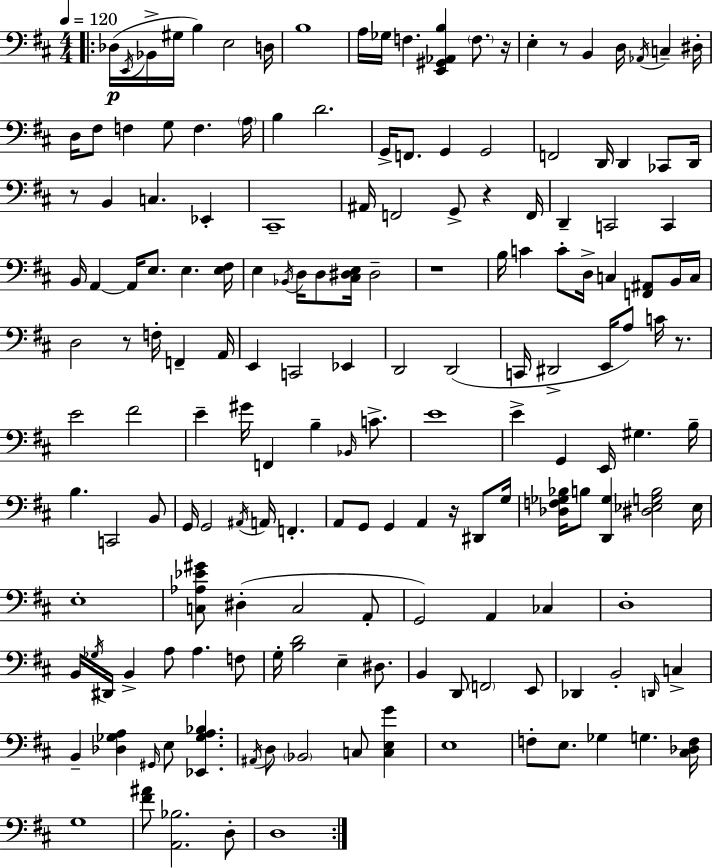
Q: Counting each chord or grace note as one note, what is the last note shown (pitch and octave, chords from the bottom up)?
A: D3